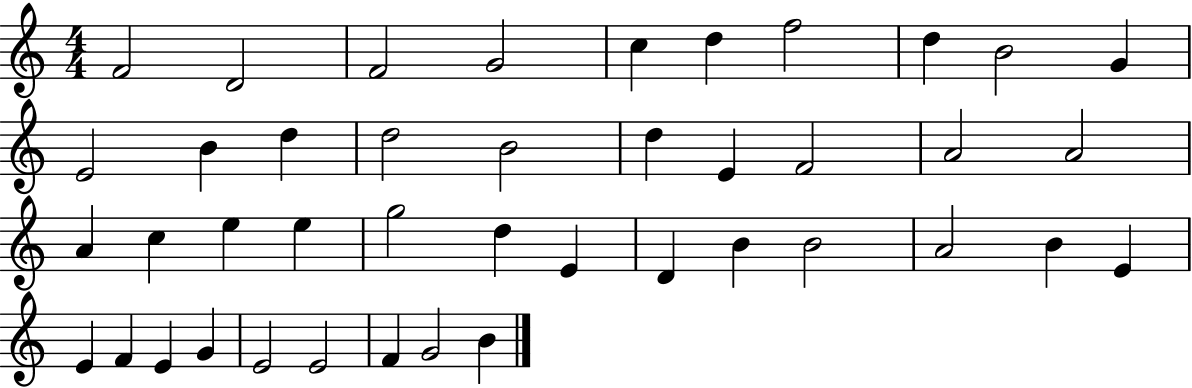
{
  \clef treble
  \numericTimeSignature
  \time 4/4
  \key c \major
  f'2 d'2 | f'2 g'2 | c''4 d''4 f''2 | d''4 b'2 g'4 | \break e'2 b'4 d''4 | d''2 b'2 | d''4 e'4 f'2 | a'2 a'2 | \break a'4 c''4 e''4 e''4 | g''2 d''4 e'4 | d'4 b'4 b'2 | a'2 b'4 e'4 | \break e'4 f'4 e'4 g'4 | e'2 e'2 | f'4 g'2 b'4 | \bar "|."
}